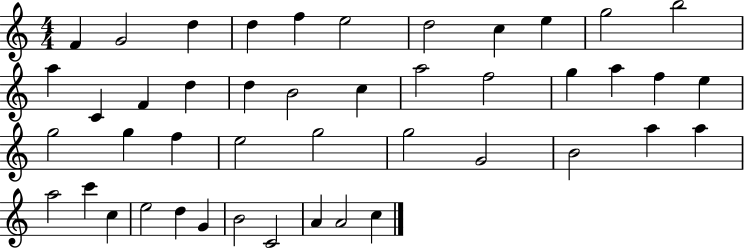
{
  \clef treble
  \numericTimeSignature
  \time 4/4
  \key c \major
  f'4 g'2 d''4 | d''4 f''4 e''2 | d''2 c''4 e''4 | g''2 b''2 | \break a''4 c'4 f'4 d''4 | d''4 b'2 c''4 | a''2 f''2 | g''4 a''4 f''4 e''4 | \break g''2 g''4 f''4 | e''2 g''2 | g''2 g'2 | b'2 a''4 a''4 | \break a''2 c'''4 c''4 | e''2 d''4 g'4 | b'2 c'2 | a'4 a'2 c''4 | \break \bar "|."
}